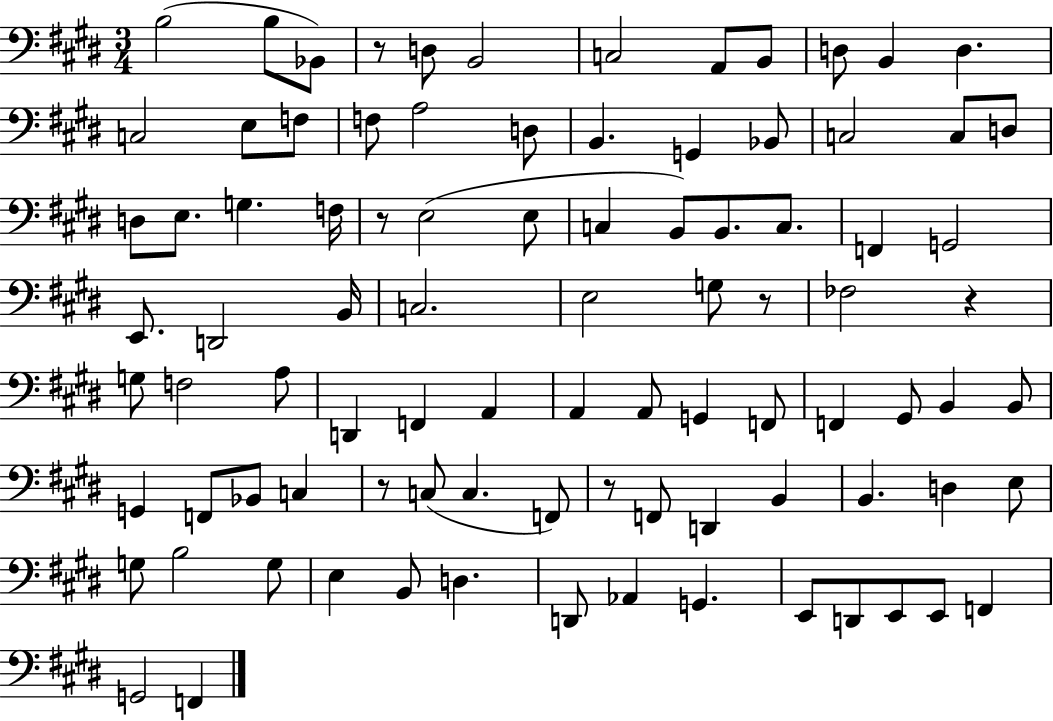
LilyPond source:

{
  \clef bass
  \numericTimeSignature
  \time 3/4
  \key e \major
  b2( b8 bes,8) | r8 d8 b,2 | c2 a,8 b,8 | d8 b,4 d4. | \break c2 e8 f8 | f8 a2 d8 | b,4. g,4 bes,8 | c2 c8 d8 | \break d8 e8. g4. f16 | r8 e2( e8 | c4 b,8) b,8. c8. | f,4 g,2 | \break e,8. d,2 b,16 | c2. | e2 g8 r8 | fes2 r4 | \break g8 f2 a8 | d,4 f,4 a,4 | a,4 a,8 g,4 f,8 | f,4 gis,8 b,4 b,8 | \break g,4 f,8 bes,8 c4 | r8 c8( c4. f,8) | r8 f,8 d,4 b,4 | b,4. d4 e8 | \break g8 b2 g8 | e4 b,8 d4. | d,8 aes,4 g,4. | e,8 d,8 e,8 e,8 f,4 | \break g,2 f,4 | \bar "|."
}